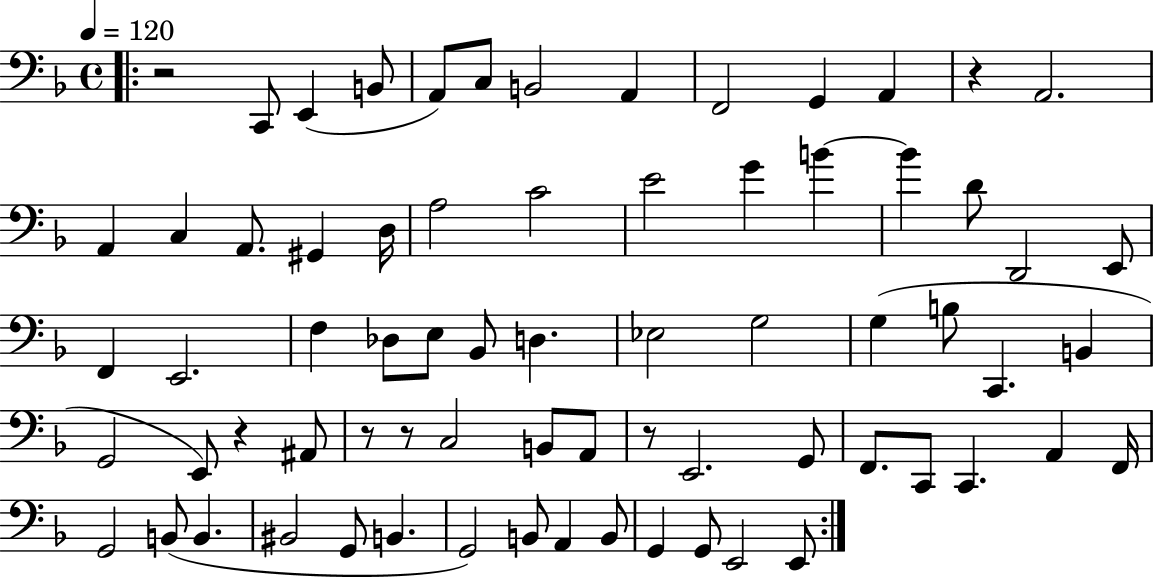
{
  \clef bass
  \time 4/4
  \defaultTimeSignature
  \key f \major
  \tempo 4 = 120
  \repeat volta 2 { \bar ".|:" r2 c,8 e,4( b,8 | a,8) c8 b,2 a,4 | f,2 g,4 a,4 | r4 a,2. | \break a,4 c4 a,8. gis,4 d16 | a2 c'2 | e'2 g'4 b'4~ | b'4 d'8 d,2 e,8 | \break f,4 e,2. | f4 des8 e8 bes,8 d4. | ees2 g2 | g4( b8 c,4. b,4 | \break g,2 e,8) r4 ais,8 | r8 r8 c2 b,8 a,8 | r8 e,2. g,8 | f,8. c,8 c,4. a,4 f,16 | \break g,2 b,8( b,4. | bis,2 g,8 b,4. | g,2) b,8 a,4 b,8 | g,4 g,8 e,2 e,8 | \break }
}